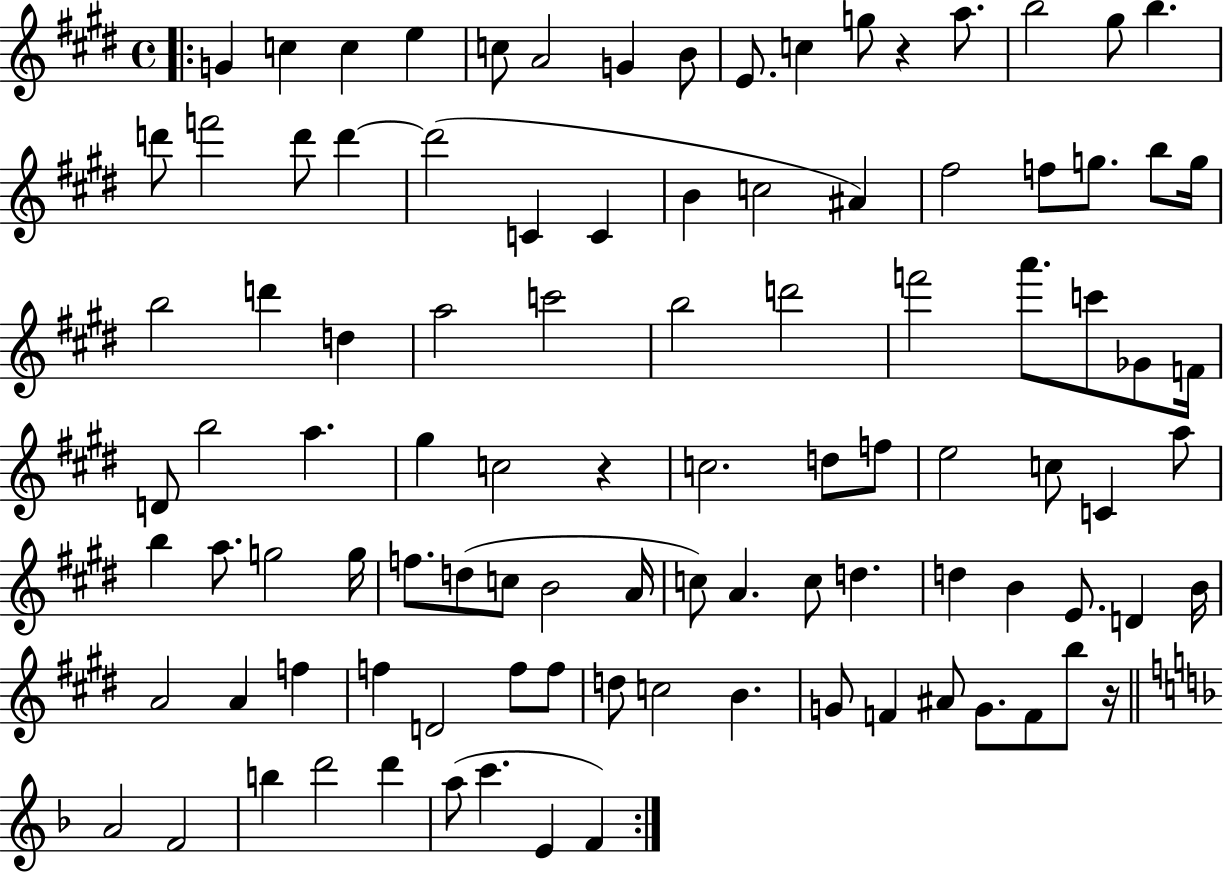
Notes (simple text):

G4/q C5/q C5/q E5/q C5/e A4/h G4/q B4/e E4/e. C5/q G5/e R/q A5/e. B5/h G#5/e B5/q. D6/e F6/h D6/e D6/q D6/h C4/q C4/q B4/q C5/h A#4/q F#5/h F5/e G5/e. B5/e G5/s B5/h D6/q D5/q A5/h C6/h B5/h D6/h F6/h A6/e. C6/e Gb4/e F4/s D4/e B5/h A5/q. G#5/q C5/h R/q C5/h. D5/e F5/e E5/h C5/e C4/q A5/e B5/q A5/e. G5/h G5/s F5/e. D5/e C5/e B4/h A4/s C5/e A4/q. C5/e D5/q. D5/q B4/q E4/e. D4/q B4/s A4/h A4/q F5/q F5/q D4/h F5/e F5/e D5/e C5/h B4/q. G4/e F4/q A#4/e G4/e. F4/e B5/e R/s A4/h F4/h B5/q D6/h D6/q A5/e C6/q. E4/q F4/q